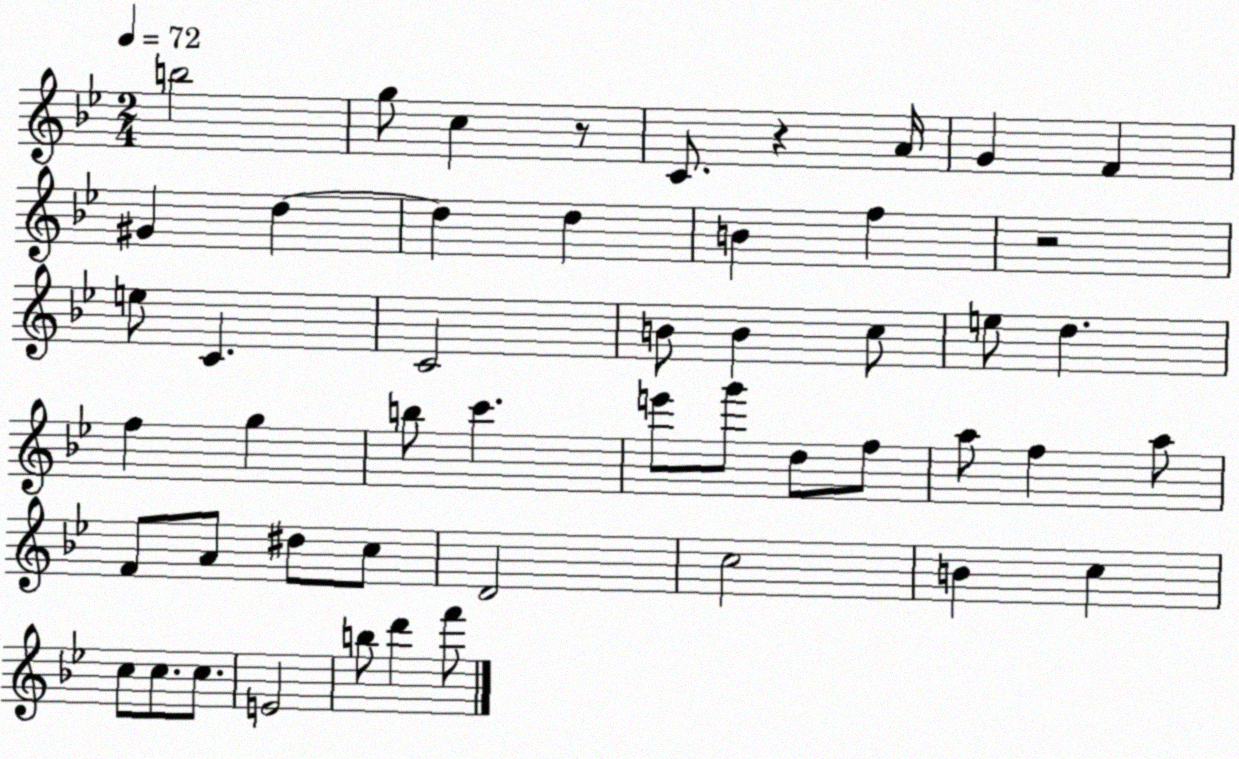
X:1
T:
M:2/4
L:1/8
Q:1/4=72
K:Bb
=b4 | g c2 z | C3/2 z2 A/2 | G2 F2 |
^G2 d2- | d2 d2 | =B2 f2 | z4 |
=e C3 | C4 | =B =B2 c | =e d3 |
f2 g2 | =b c'3 | =e' g' d f | a f2 a |
F A ^d c | D4 | c4 | =B2 c2 |
c c3/2 c3/2 | =E4 | =b d'2 f' |]